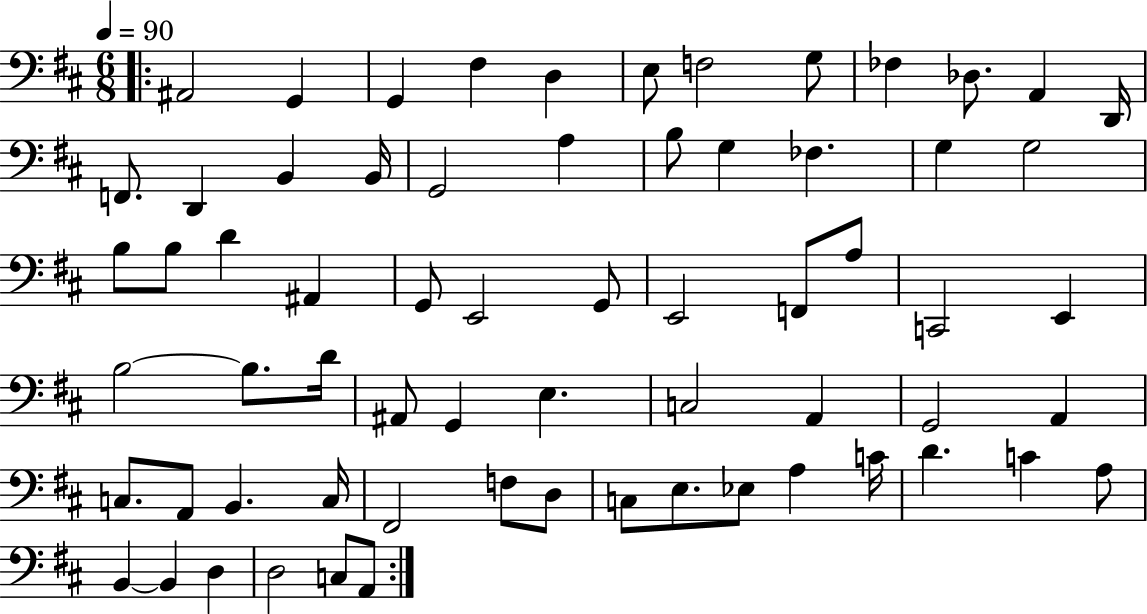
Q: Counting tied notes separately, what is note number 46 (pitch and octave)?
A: C3